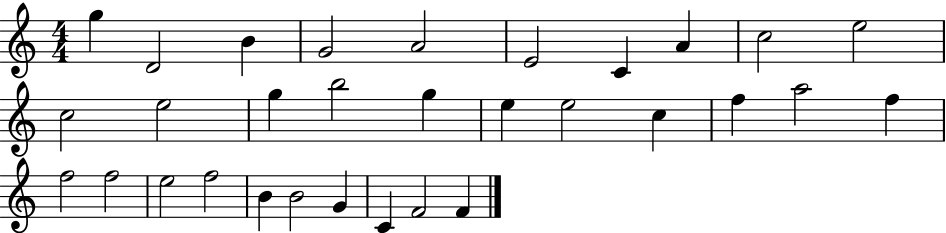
{
  \clef treble
  \numericTimeSignature
  \time 4/4
  \key c \major
  g''4 d'2 b'4 | g'2 a'2 | e'2 c'4 a'4 | c''2 e''2 | \break c''2 e''2 | g''4 b''2 g''4 | e''4 e''2 c''4 | f''4 a''2 f''4 | \break f''2 f''2 | e''2 f''2 | b'4 b'2 g'4 | c'4 f'2 f'4 | \break \bar "|."
}